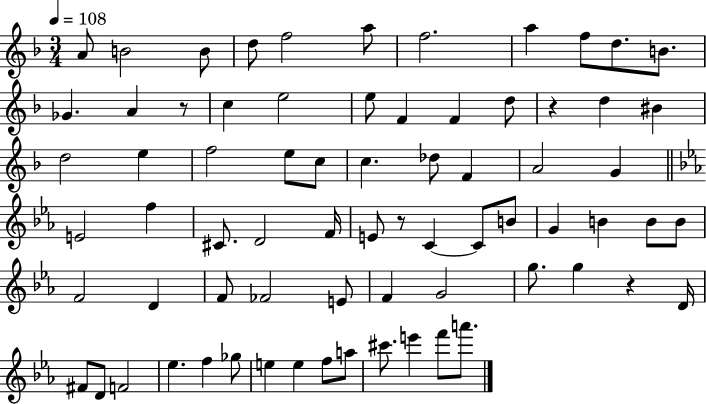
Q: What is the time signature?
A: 3/4